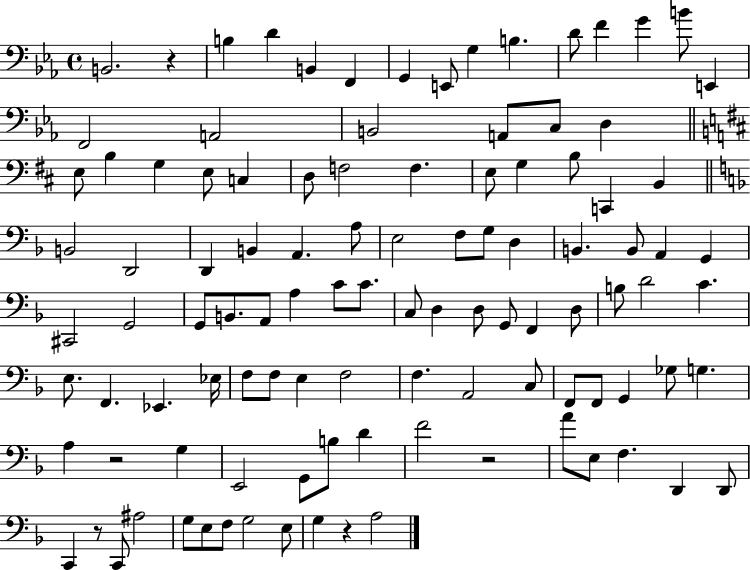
{
  \clef bass
  \time 4/4
  \defaultTimeSignature
  \key ees \major
  b,2. r4 | b4 d'4 b,4 f,4 | g,4 e,8 g4 b4. | d'8 f'4 g'4 b'8 e,4 | \break f,2 a,2 | b,2 a,8 c8 d4 | \bar "||" \break \key d \major e8 b4 g4 e8 c4 | d8 f2 f4. | e8 g4 b8 c,4 b,4 | \bar "||" \break \key f \major b,2 d,2 | d,4 b,4 a,4. a8 | e2 f8 g8 d4 | b,4. b,8 a,4 g,4 | \break cis,2 g,2 | g,8 b,8. a,8 a4 c'8 c'8. | c8 d4 d8 g,8 f,4 d8 | b8 d'2 c'4. | \break e8. f,4. ees,4. ees16 | f8 f8 e4 f2 | f4. a,2 c8 | f,8 f,8 g,4 ges8 g4. | \break a4 r2 g4 | e,2 g,8 b8 d'4 | f'2 r2 | a'8 e8 f4. d,4 d,8 | \break c,4 r8 c,8 ais2 | g8 e8 f8 g2 e8 | g4 r4 a2 | \bar "|."
}